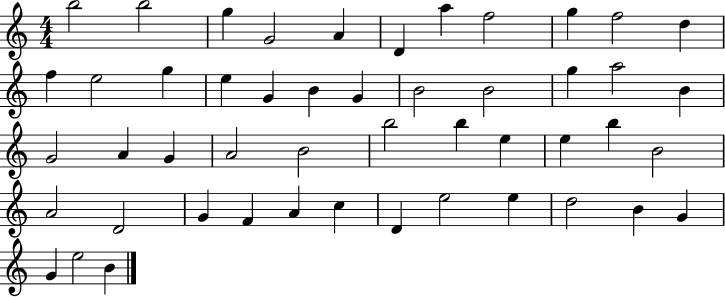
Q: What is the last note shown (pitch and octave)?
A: B4